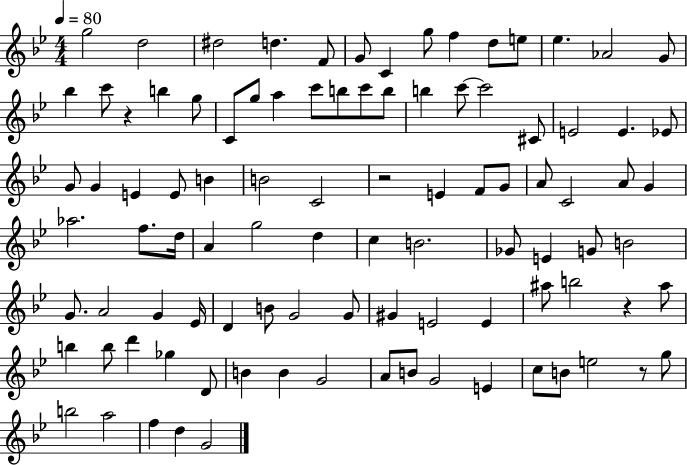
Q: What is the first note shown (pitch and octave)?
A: G5